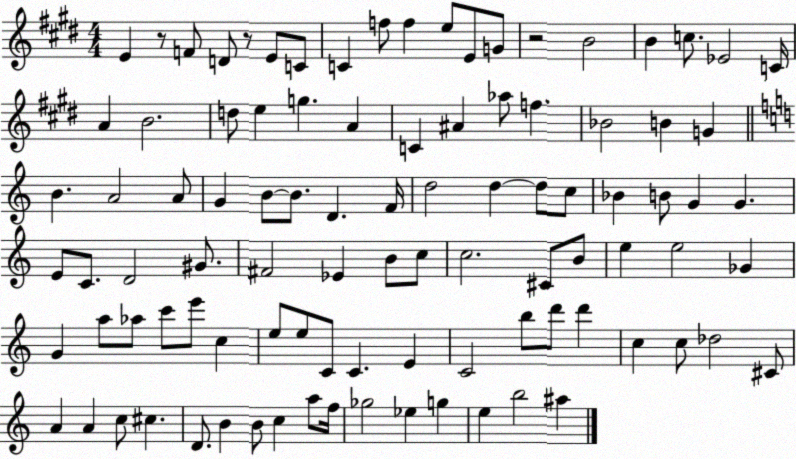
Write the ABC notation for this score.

X:1
T:
M:4/4
L:1/8
K:E
E2 z =F =D z E =C | =C2 =f =f2 e E =G | z4 B4 | B2 =c3/2 _E4 =C/2 |
A2 B6 | =d e2 =g3 A2 | =C2 ^A2 _a =f3 | _B4 =B2 =G2 ||
K:C
B3 A4 A | G2 B- B3/2 D3 F/2 | d4 d2- d c | _B2 =B G2 G3 |
E C3/2 D4 ^G3/2 | ^F4 _E2 B c | c6 ^C B | e2 e4 _G2 |
G2 a _a c' e' c2 | e e C C3 E2 | C4 b d' d'2 | c2 c _d4 ^C |
A2 A2 c ^c3 | D3/2 B2 B c2 a f/2 | _g4 _e2 =g2 | e2 b4 ^a2 |]